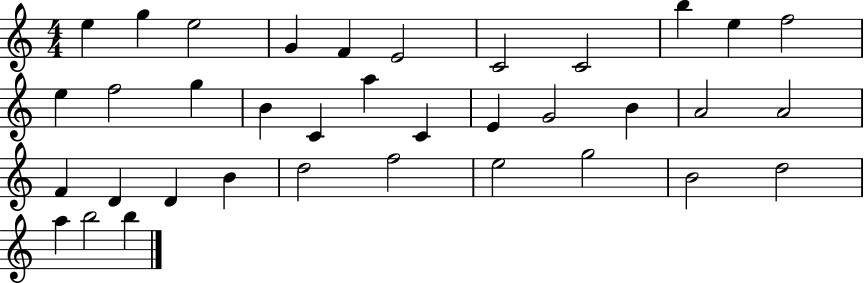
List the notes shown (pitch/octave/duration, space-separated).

E5/q G5/q E5/h G4/q F4/q E4/h C4/h C4/h B5/q E5/q F5/h E5/q F5/h G5/q B4/q C4/q A5/q C4/q E4/q G4/h B4/q A4/h A4/h F4/q D4/q D4/q B4/q D5/h F5/h E5/h G5/h B4/h D5/h A5/q B5/h B5/q